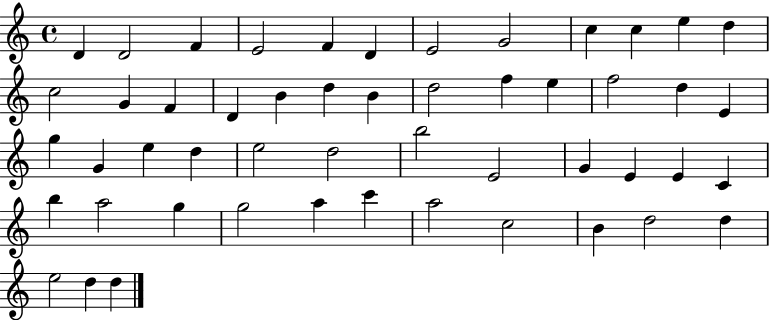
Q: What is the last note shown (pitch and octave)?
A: D5